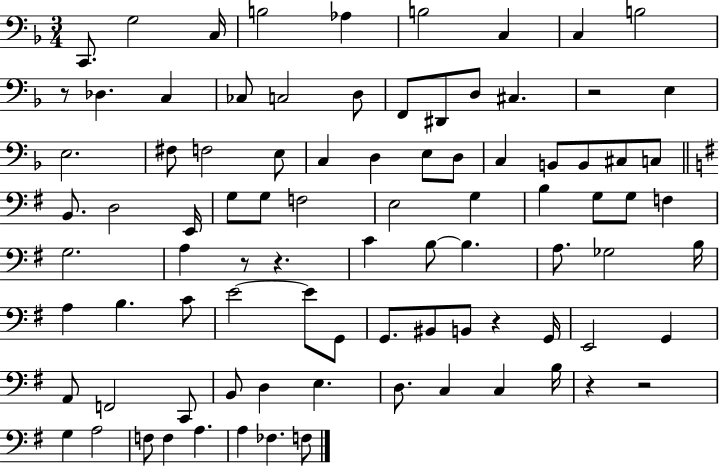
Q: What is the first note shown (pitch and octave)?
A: C2